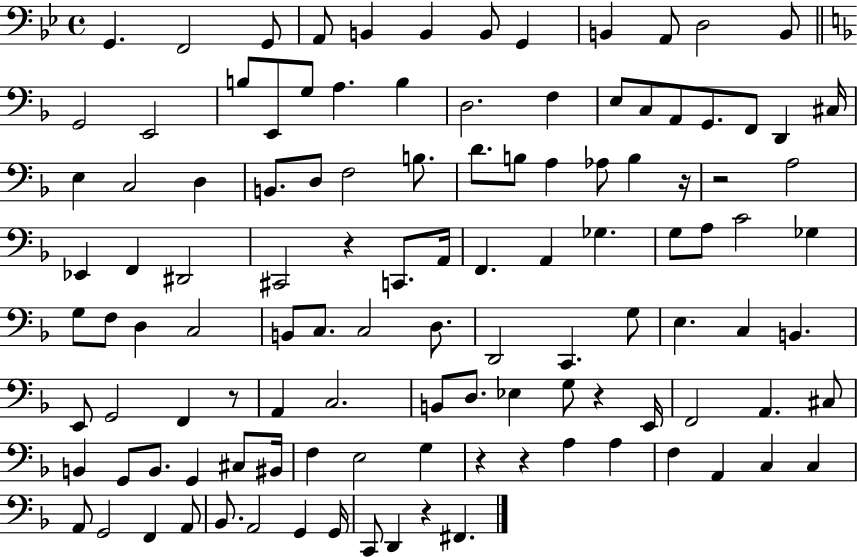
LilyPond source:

{
  \clef bass
  \time 4/4
  \defaultTimeSignature
  \key bes \major
  g,4. f,2 g,8 | a,8 b,4 b,4 b,8 g,4 | b,4 a,8 d2 b,8 | \bar "||" \break \key f \major g,2 e,2 | b8 e,8 g8 a4. b4 | d2. f4 | e8 c8 a,8 g,8. f,8 d,4 cis16 | \break e4 c2 d4 | b,8. d8 f2 b8. | d'8. b8 a4 aes8 b4 r16 | r2 a2 | \break ees,4 f,4 dis,2 | cis,2 r4 c,8. a,16 | f,4. a,4 ges4. | g8 a8 c'2 ges4 | \break g8 f8 d4 c2 | b,8 c8. c2 d8. | d,2 c,4. g8 | e4. c4 b,4. | \break e,8 g,2 f,4 r8 | a,4 c2. | b,8 d8. ees4 g8 r4 e,16 | f,2 a,4. cis8 | \break b,4 g,8 b,8. g,4 cis8 bis,16 | f4 e2 g4 | r4 r4 a4 a4 | f4 a,4 c4 c4 | \break a,8 g,2 f,4 a,8 | bes,8. a,2 g,4 g,16 | c,8 d,4 r4 fis,4. | \bar "|."
}